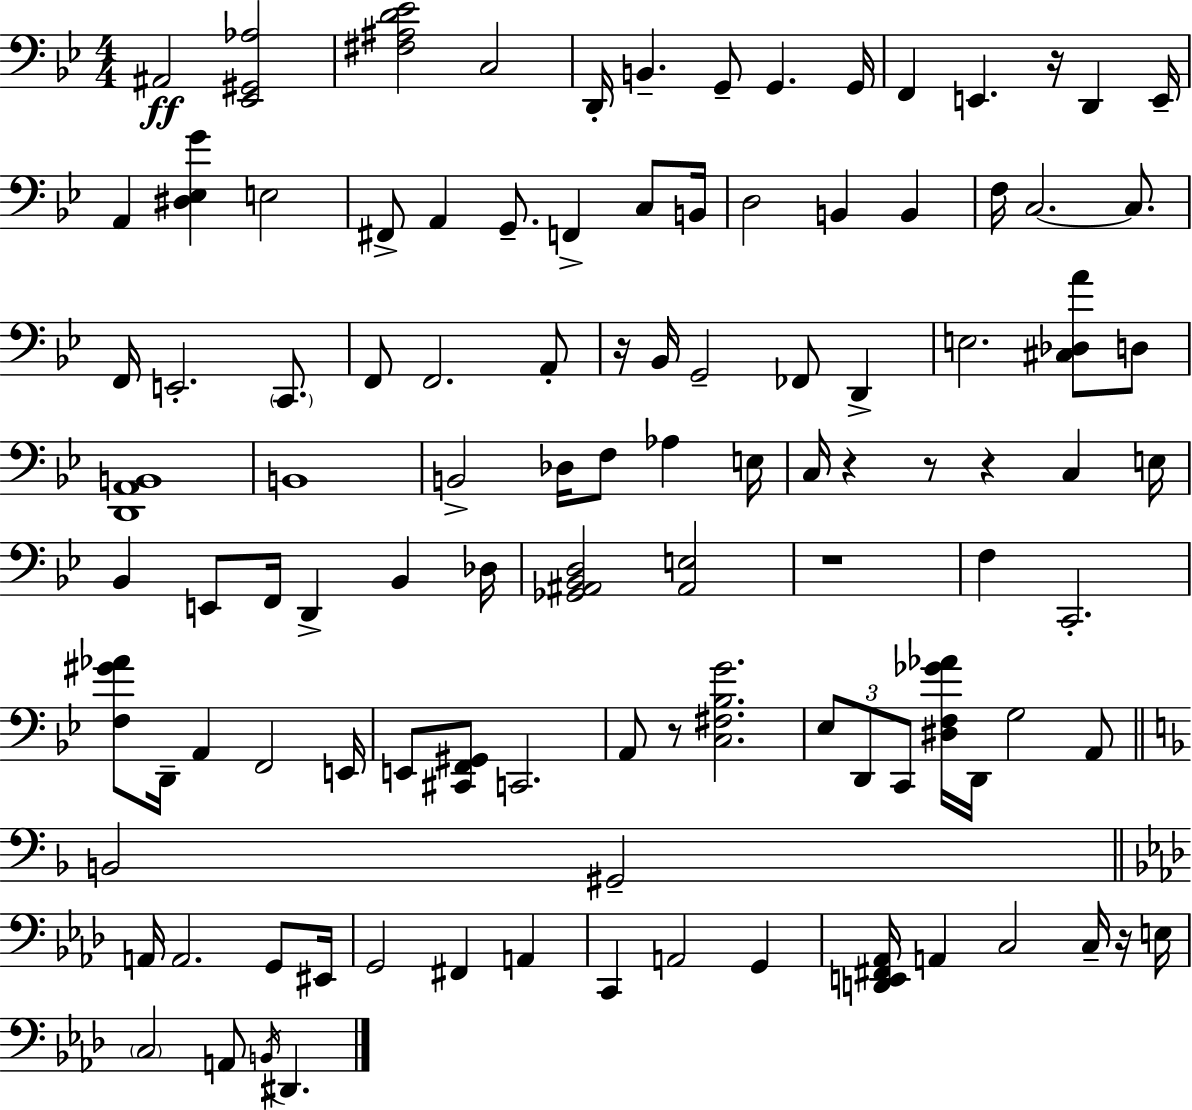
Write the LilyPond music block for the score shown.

{
  \clef bass
  \numericTimeSignature
  \time 4/4
  \key bes \major
  ais,2\ff <ees, gis, aes>2 | <fis ais d' ees'>2 c2 | d,16-. b,4.-- g,8-- g,4. g,16 | f,4 e,4. r16 d,4 e,16-- | \break a,4 <dis ees g'>4 e2 | fis,8-> a,4 g,8.-- f,4-> c8 b,16 | d2 b,4 b,4 | f16 c2.~ c8. | \break f,16 e,2.-. \parenthesize c,8. | f,8 f,2. a,8-. | r16 bes,16 g,2-- fes,8 d,4-> | e2. <cis des a'>8 d8 | \break <d, a, b,>1 | b,1 | b,2-> des16 f8 aes4 e16 | c16 r4 r8 r4 c4 e16 | \break bes,4 e,8 f,16 d,4-> bes,4 des16 | <ges, ais, bes, d>2 <ais, e>2 | r1 | f4 c,2.-. | \break <f gis' aes'>8 d,16-- a,4 f,2 e,16 | e,8 <cis, f, gis,>8 c,2. | a,8 r8 <c fis bes g'>2. | \tuplet 3/2 { ees8 d,8 c,8 } <dis f ges' aes'>16 d,16 g2 a,8 | \break \bar "||" \break \key d \minor b,2 gis,2-- | \bar "||" \break \key f \minor a,16 a,2. g,8 eis,16 | g,2 fis,4 a,4 | c,4 a,2 g,4 | <d, e, fis, aes,>16 a,4 c2 c16-- r16 e16 | \break \parenthesize c2 a,8 \acciaccatura { b,16 } dis,4. | \bar "|."
}